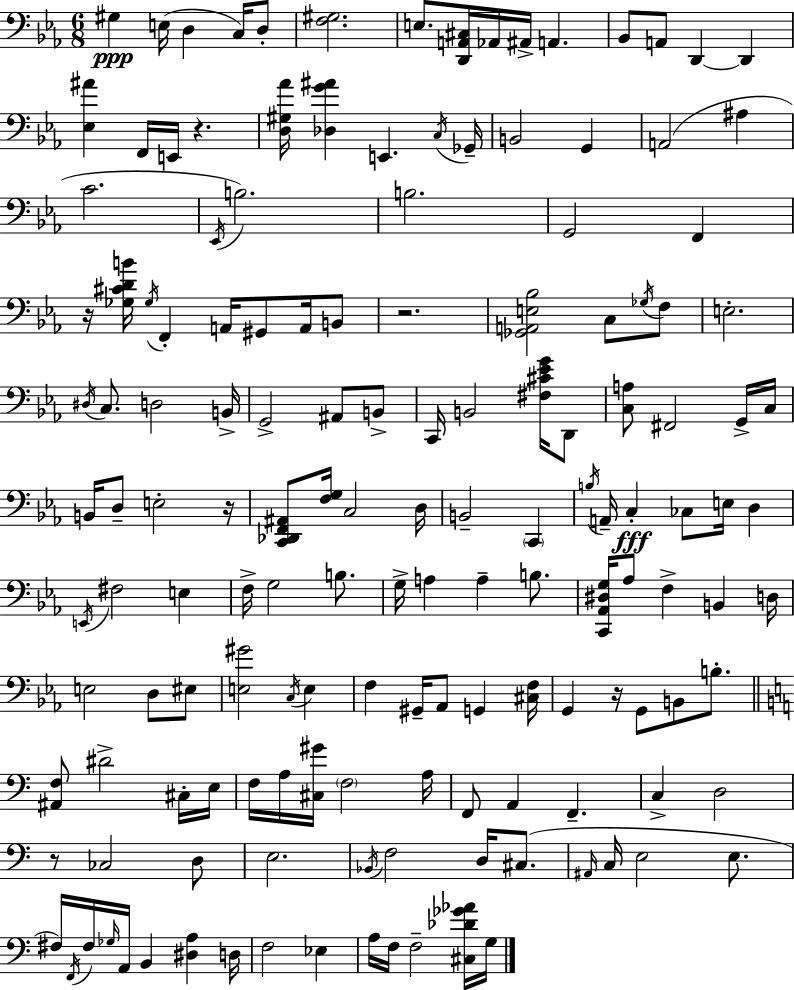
X:1
T:
M:6/8
L:1/8
K:Cm clef=bass
!ppp!^G,2 (=E,/2 D,2 C,/2) .D, | [F,^G,]6 | =E,3/2 [D,,=A,,^C,]/2 _A,,/2 !accent!^A,,/2 =A,,3 | B,, =A,, D,,2- D,,2 |
[E,^A]2 F,,/2 =E,,/2 z3 | [D,^G,A]/2 [_D,=G^A]2 =E,,3 {/C,/2} !tenuto!_G,,/2 | =B,,4 G,,2 | (=A,,4 ^A,2 |
C6 | {/E,,/2} =B,6) | =B,6 | G,,4 F,,2 |
z/2 [_G,^CD=B]/2 {/_G,/2} .F,,2 =A,,/2 ^G,, =A,,/2 =B,, | z6 | [_G,,=A,,=E,B,]4 C, {/_G,/2} F, | .=E,6 |
{/^D,/2} C,3/2 =D,4 !accent!=B,,/2 | !accent!G,,4 ^A,, !accent!=B,, | C,,/2 =B,,4 [^F,^CEG]/2 D,, | [C,=A,] ^F,,4 !accent!G,,/2 C,/2 |
=B,,/2 !tenuto!D, .=E,4 z/2 | [C,,_D,,F,,^A,,] [F,G,]/2 C,4 =D,/2 | !tenuto!=B,,4 C,,2 | {/=B,/2} !tenuto!=A,,/2 !fff!.C,2 _C, =E,/2 D,2 |
{/=E,,/2} ^F,4 =E,2 | !accent!F,/2 G,4 =B,3/2 | !accent!G,/2 =A,2 !tenuto!=A,2 =B,3/2 | [C,,A,,^D,G,]/2 A, !accent!F,2 =B,,2 =D,/2 |
=E,4 D, ^E, | [=E,^G]4 {/C,/2} =E,2 | F,2 !tenuto!^G,,/2 A,, =G,,2 [^C,F,]/2 | G,,2 z/2 G,, =B,, .=B,3/2 ||
K:C clef=bass
[^A,,F,] !accent!^D4 .^C,/2 E,/2 | F,/2 A,/2 [^C,^G]/2 F,4 A,/2 | F,, A,,2 !tenuto!F,,3 | !accent!C,2 D,4 |
z _C,4 D, | E,6 | {/_B,,/2} F,4 D,/2 (^C,3/2 | {^A,,/2} C,/2 E,4 E,3/2 |
^F,/2) {/=F,,/2} ^F,/2 {_G,/2} A,,/2 B,,2 [^D,A,]2 =D,/2 | F,4 _E,2 | A,/2 F,/2 !tenuto!F,4 [^C,_D_G_A]/2 =G,/2 |]